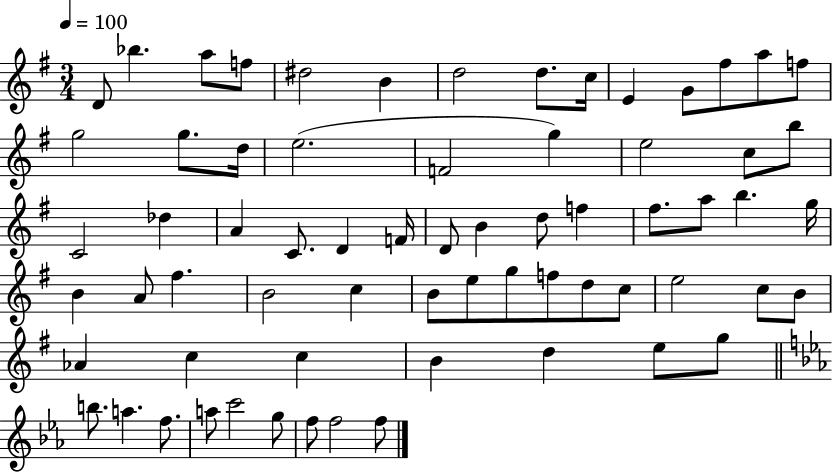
D4/e Bb5/q. A5/e F5/e D#5/h B4/q D5/h D5/e. C5/s E4/q G4/e F#5/e A5/e F5/e G5/h G5/e. D5/s E5/h. F4/h G5/q E5/h C5/e B5/e C4/h Db5/q A4/q C4/e. D4/q F4/s D4/e B4/q D5/e F5/q F#5/e. A5/e B5/q. G5/s B4/q A4/e F#5/q. B4/h C5/q B4/e E5/e G5/e F5/e D5/e C5/e E5/h C5/e B4/e Ab4/q C5/q C5/q B4/q D5/q E5/e G5/e B5/e. A5/q. F5/e. A5/e C6/h G5/e F5/e F5/h F5/e